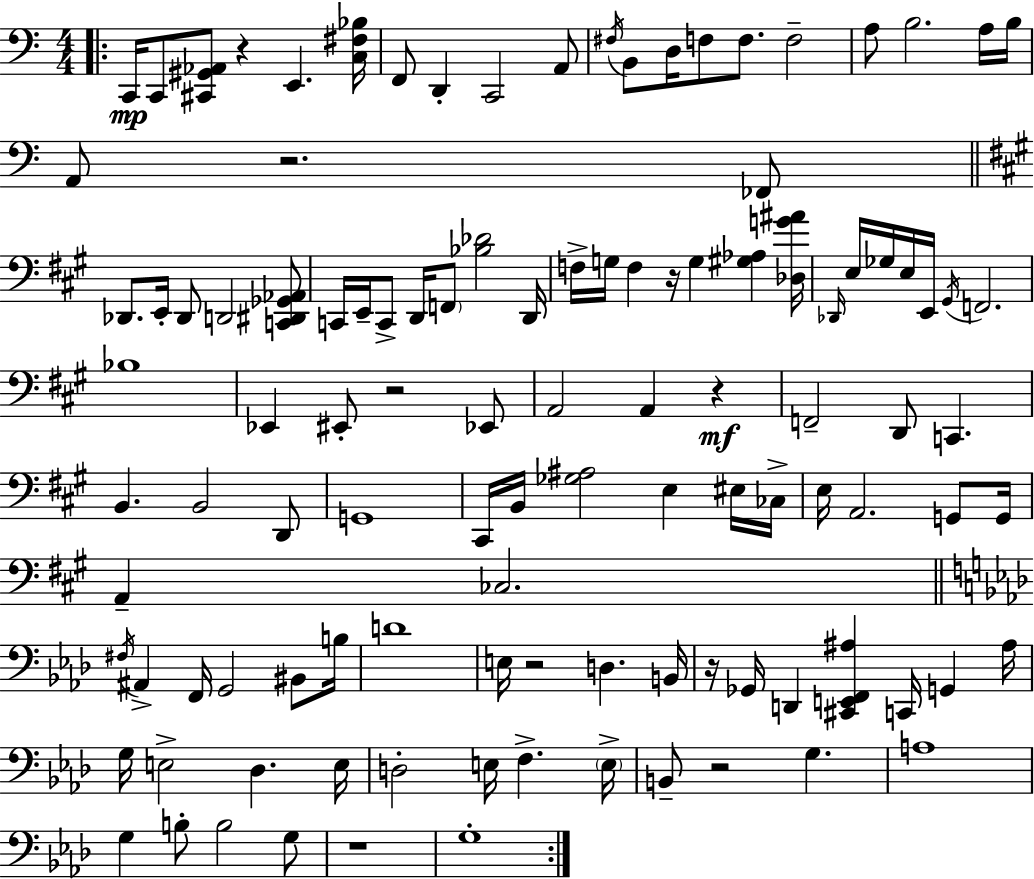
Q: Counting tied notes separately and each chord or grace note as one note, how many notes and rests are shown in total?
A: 112